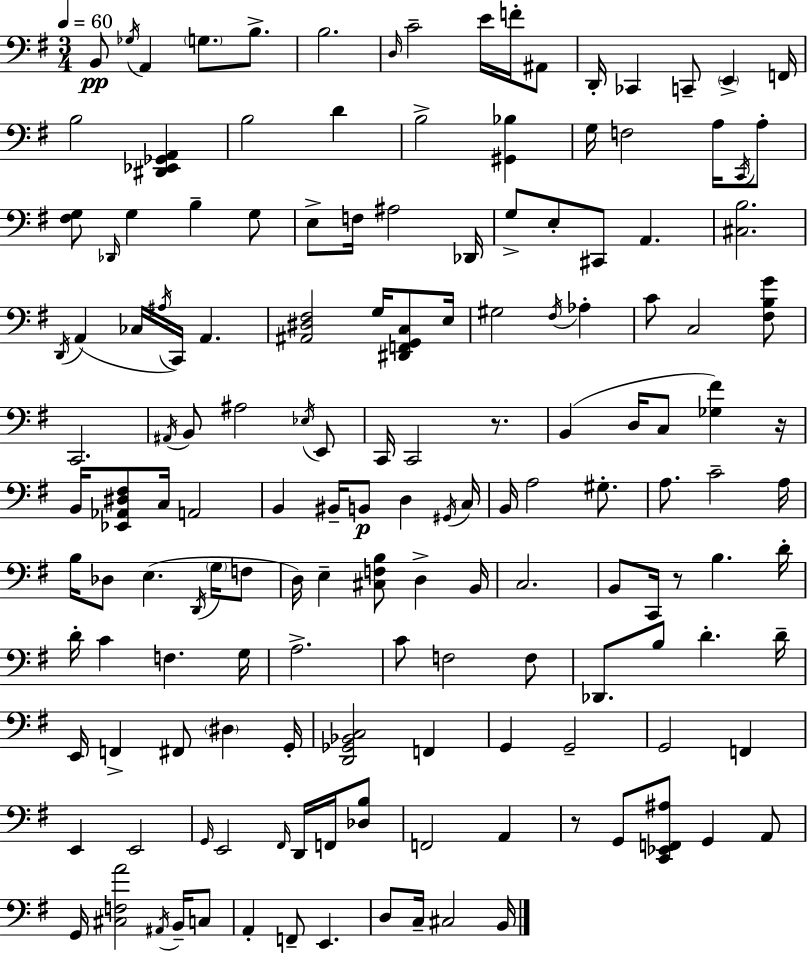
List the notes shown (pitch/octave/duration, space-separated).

B2/e {Gb3/s} A2/q G3/e. B3/e. B3/h. {D3/s} C4/h E4/s F4/s A#2/e D2/s Cb2/q C2/e E2/q F2/s B3/h [D#2,Eb2,Gb2,A2]/q B3/h D4/q B3/h [G#2,Bb3]/q G3/s F3/h A3/s {C2/s} A3/e [F#3,G3]/e {Db2/s} G3/q B3/q G3/e E3/e F3/s A#3/h Db2/s G3/e E3/e C#2/e A2/q. [C#3,B3]/h. {D2/s} A2/q Cb3/s {A#3/s} C2/s A2/q. [A#2,D#3,F#3]/h G3/s [D#2,F2,G2,C3]/e E3/s G#3/h {F#3/s} Ab3/q C4/e C3/h [F#3,B3,G4]/e C2/h. {A#2/s} B2/e A#3/h {Eb3/s} E2/e C2/s C2/h R/e. B2/q D3/s C3/e [Gb3,F#4]/q R/s B2/s [Eb2,Ab2,D#3,F#3]/e C3/s A2/h B2/q B#2/s B2/e D3/q {G#2/s} C3/s B2/s A3/h G#3/e. A3/e. C4/h A3/s B3/s Db3/e E3/q. {D2/s} G3/s F3/e D3/s E3/q [C#3,F3,B3]/e D3/q B2/s C3/h. B2/e C2/s R/e B3/q. D4/s D4/s C4/q F3/q. G3/s A3/h. C4/e F3/h F3/e Db2/e. B3/e D4/q. D4/s E2/s F2/q F#2/e D#3/q G2/s [D2,Gb2,Bb2,C3]/h F2/q G2/q G2/h G2/h F2/q E2/q E2/h {G2/s} E2/h {F#2/s} D2/s F2/s [Db3,B3]/e F2/h A2/q R/e G2/e [C2,Eb2,F2,A#3]/e G2/q A2/e G2/s [C#3,F3,A4]/h {A#2/s} B2/s C3/e A2/q F2/e E2/q. D3/e C3/s C#3/h B2/s